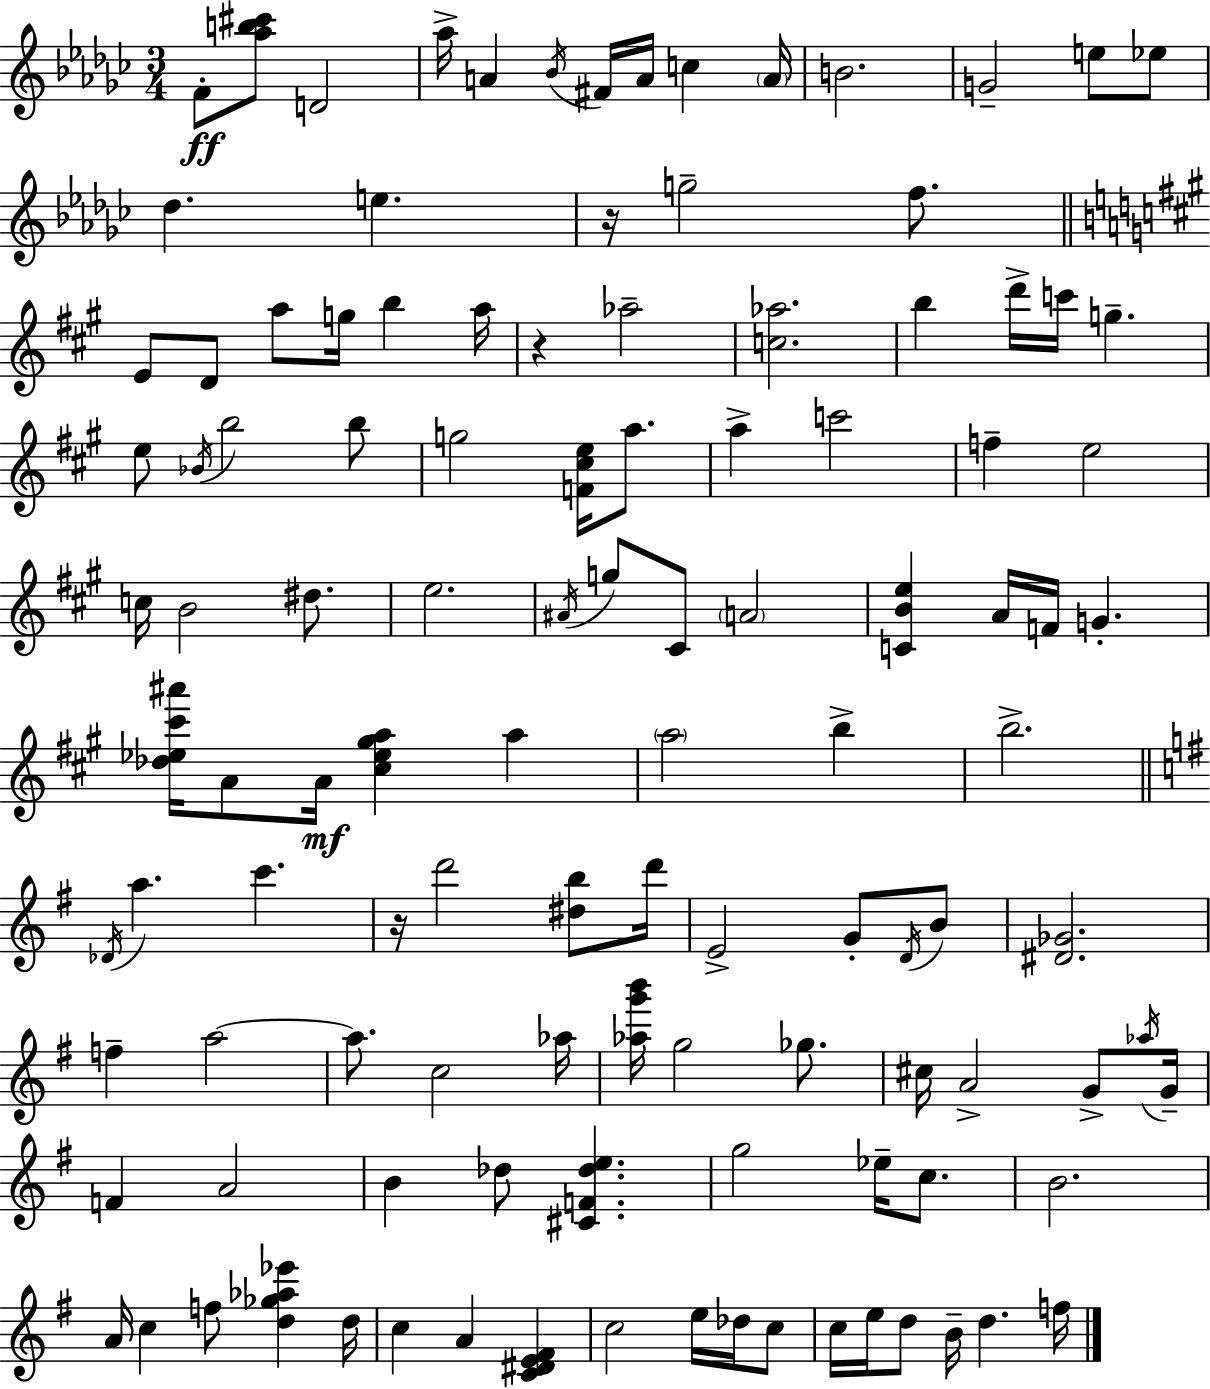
{
  \clef treble
  \numericTimeSignature
  \time 3/4
  \key ees \minor
  f'8-.\ff <aes'' b'' cis'''>8 d'2 | aes''16-> a'4 \acciaccatura { bes'16 } fis'16 a'16 c''4 \parenthesize a'16 | b'2. | g'2-- e''8 ees''8 | \break des''4. e''4. | r16 g''2-- f''8. | \bar "||" \break \key a \major e'8 d'8 a''8 g''16 b''4 a''16 | r4 aes''2-- | <c'' aes''>2. | b''4 d'''16-> c'''16 g''4.-- | \break e''8 \acciaccatura { bes'16 } b''2 b''8 | g''2 <f' cis'' e''>16 a''8. | a''4-> c'''2 | f''4-- e''2 | \break c''16 b'2 dis''8. | e''2. | \acciaccatura { ais'16 } g''8 cis'8 \parenthesize a'2 | <c' b' e''>4 a'16 f'16 g'4.-. | \break <des'' ees'' cis''' ais'''>16 a'8 a'16\mf <cis'' ees'' gis'' a''>4 a''4 | \parenthesize a''2 b''4-> | b''2.-> | \bar "||" \break \key g \major \acciaccatura { des'16 } a''4. c'''4. | r16 d'''2 <dis'' b''>8 d'''16 | e'2-> g'8-. \acciaccatura { d'16 } b'8 | <dis' ges'>2. | \break f''4-- a''2~ | a''8. c''2 aes''16 | <aes'' g''' b'''>16 g''2 ges''8. | cis''16 a'2-> g'8-> \acciaccatura { aes''16 } g'16-- | \break f'4 a'2 | b'4 des''8 <cis' f' des'' e''>4. | g''2 ees''16-- c''8. | b'2. | \break a'16 c''4 f''8 <d'' ges'' aes'' ees'''>4 d''16 | c''4 a'4 <c' dis' e' fis'>4 | c''2 e''16 des''16 c''8 | c''16 e''16 d''8 b'16-- d''4. f''16 | \break \bar "|."
}